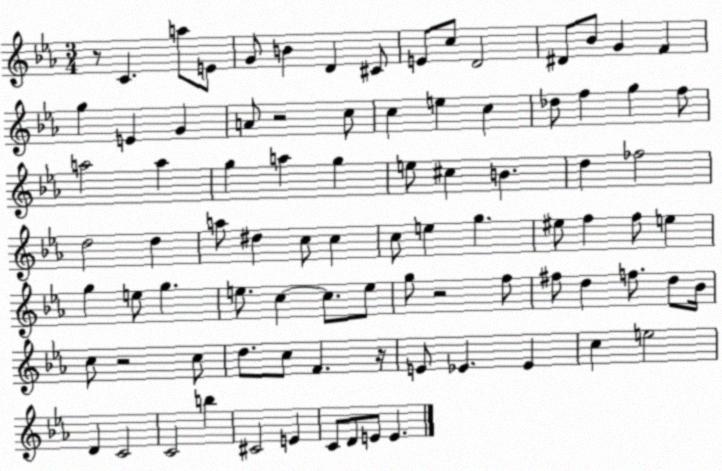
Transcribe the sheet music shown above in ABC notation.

X:1
T:
M:3/4
L:1/8
K:Eb
z C3 =a =E | G =B2 D2 ^C | =E c D4 | ^D B G2 F2 |
g2 =E2 G2 | =A z4 c | c2 =e2 c2 | _d f2 g2 f |
=a4 =a2 | g2 =a2 g2 | =e ^c2 =B3 | d2 _f4 |
d4 d2 | =a ^d2 c c2 | c =e2 g3 | ^e f2 f =e2 |
g2 =e g3 | =e3/2 c2- c3/2 =e | g z4 f | ^f d2 =f3/2 d B/2 |
c z4 c | d3/2 c F3 z/2 | =E _E3 _E2 | c2 =e4 |
D2 C4 | C4 =b2 | ^C4 =E2 | C D =E =E3 |]